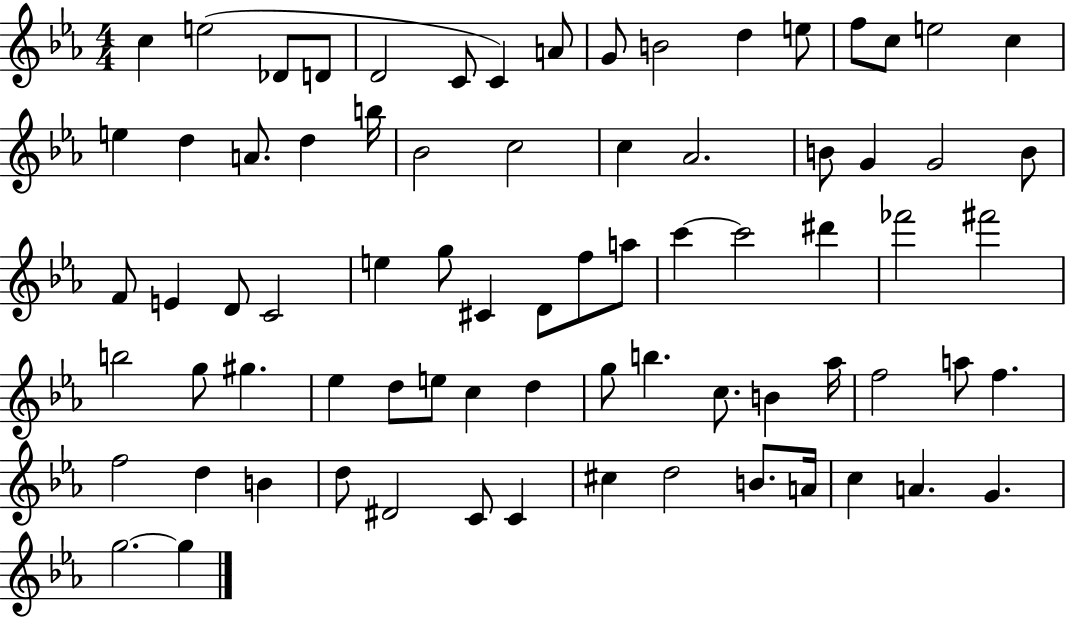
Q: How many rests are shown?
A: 0